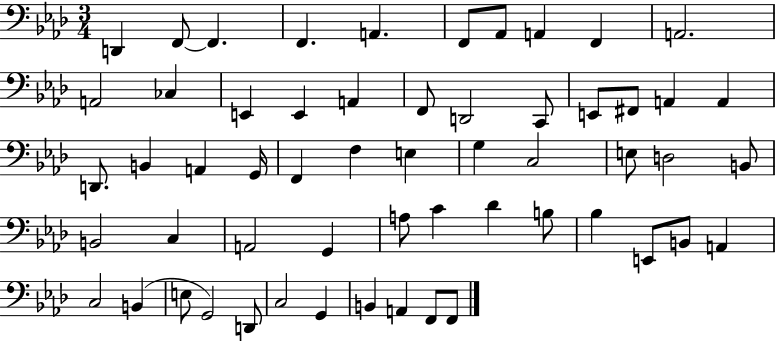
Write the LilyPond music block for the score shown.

{
  \clef bass
  \numericTimeSignature
  \time 3/4
  \key aes \major
  d,4 f,8~ f,4. | f,4. a,4. | f,8 aes,8 a,4 f,4 | a,2. | \break a,2 ces4 | e,4 e,4 a,4 | f,8 d,2 c,8 | e,8 fis,8 a,4 a,4 | \break d,8. b,4 a,4 g,16 | f,4 f4 e4 | g4 c2 | e8 d2 b,8 | \break b,2 c4 | a,2 g,4 | a8 c'4 des'4 b8 | bes4 e,8 b,8 a,4 | \break c2 b,4( | e8 g,2) d,8 | c2 g,4 | b,4 a,4 f,8 f,8 | \break \bar "|."
}